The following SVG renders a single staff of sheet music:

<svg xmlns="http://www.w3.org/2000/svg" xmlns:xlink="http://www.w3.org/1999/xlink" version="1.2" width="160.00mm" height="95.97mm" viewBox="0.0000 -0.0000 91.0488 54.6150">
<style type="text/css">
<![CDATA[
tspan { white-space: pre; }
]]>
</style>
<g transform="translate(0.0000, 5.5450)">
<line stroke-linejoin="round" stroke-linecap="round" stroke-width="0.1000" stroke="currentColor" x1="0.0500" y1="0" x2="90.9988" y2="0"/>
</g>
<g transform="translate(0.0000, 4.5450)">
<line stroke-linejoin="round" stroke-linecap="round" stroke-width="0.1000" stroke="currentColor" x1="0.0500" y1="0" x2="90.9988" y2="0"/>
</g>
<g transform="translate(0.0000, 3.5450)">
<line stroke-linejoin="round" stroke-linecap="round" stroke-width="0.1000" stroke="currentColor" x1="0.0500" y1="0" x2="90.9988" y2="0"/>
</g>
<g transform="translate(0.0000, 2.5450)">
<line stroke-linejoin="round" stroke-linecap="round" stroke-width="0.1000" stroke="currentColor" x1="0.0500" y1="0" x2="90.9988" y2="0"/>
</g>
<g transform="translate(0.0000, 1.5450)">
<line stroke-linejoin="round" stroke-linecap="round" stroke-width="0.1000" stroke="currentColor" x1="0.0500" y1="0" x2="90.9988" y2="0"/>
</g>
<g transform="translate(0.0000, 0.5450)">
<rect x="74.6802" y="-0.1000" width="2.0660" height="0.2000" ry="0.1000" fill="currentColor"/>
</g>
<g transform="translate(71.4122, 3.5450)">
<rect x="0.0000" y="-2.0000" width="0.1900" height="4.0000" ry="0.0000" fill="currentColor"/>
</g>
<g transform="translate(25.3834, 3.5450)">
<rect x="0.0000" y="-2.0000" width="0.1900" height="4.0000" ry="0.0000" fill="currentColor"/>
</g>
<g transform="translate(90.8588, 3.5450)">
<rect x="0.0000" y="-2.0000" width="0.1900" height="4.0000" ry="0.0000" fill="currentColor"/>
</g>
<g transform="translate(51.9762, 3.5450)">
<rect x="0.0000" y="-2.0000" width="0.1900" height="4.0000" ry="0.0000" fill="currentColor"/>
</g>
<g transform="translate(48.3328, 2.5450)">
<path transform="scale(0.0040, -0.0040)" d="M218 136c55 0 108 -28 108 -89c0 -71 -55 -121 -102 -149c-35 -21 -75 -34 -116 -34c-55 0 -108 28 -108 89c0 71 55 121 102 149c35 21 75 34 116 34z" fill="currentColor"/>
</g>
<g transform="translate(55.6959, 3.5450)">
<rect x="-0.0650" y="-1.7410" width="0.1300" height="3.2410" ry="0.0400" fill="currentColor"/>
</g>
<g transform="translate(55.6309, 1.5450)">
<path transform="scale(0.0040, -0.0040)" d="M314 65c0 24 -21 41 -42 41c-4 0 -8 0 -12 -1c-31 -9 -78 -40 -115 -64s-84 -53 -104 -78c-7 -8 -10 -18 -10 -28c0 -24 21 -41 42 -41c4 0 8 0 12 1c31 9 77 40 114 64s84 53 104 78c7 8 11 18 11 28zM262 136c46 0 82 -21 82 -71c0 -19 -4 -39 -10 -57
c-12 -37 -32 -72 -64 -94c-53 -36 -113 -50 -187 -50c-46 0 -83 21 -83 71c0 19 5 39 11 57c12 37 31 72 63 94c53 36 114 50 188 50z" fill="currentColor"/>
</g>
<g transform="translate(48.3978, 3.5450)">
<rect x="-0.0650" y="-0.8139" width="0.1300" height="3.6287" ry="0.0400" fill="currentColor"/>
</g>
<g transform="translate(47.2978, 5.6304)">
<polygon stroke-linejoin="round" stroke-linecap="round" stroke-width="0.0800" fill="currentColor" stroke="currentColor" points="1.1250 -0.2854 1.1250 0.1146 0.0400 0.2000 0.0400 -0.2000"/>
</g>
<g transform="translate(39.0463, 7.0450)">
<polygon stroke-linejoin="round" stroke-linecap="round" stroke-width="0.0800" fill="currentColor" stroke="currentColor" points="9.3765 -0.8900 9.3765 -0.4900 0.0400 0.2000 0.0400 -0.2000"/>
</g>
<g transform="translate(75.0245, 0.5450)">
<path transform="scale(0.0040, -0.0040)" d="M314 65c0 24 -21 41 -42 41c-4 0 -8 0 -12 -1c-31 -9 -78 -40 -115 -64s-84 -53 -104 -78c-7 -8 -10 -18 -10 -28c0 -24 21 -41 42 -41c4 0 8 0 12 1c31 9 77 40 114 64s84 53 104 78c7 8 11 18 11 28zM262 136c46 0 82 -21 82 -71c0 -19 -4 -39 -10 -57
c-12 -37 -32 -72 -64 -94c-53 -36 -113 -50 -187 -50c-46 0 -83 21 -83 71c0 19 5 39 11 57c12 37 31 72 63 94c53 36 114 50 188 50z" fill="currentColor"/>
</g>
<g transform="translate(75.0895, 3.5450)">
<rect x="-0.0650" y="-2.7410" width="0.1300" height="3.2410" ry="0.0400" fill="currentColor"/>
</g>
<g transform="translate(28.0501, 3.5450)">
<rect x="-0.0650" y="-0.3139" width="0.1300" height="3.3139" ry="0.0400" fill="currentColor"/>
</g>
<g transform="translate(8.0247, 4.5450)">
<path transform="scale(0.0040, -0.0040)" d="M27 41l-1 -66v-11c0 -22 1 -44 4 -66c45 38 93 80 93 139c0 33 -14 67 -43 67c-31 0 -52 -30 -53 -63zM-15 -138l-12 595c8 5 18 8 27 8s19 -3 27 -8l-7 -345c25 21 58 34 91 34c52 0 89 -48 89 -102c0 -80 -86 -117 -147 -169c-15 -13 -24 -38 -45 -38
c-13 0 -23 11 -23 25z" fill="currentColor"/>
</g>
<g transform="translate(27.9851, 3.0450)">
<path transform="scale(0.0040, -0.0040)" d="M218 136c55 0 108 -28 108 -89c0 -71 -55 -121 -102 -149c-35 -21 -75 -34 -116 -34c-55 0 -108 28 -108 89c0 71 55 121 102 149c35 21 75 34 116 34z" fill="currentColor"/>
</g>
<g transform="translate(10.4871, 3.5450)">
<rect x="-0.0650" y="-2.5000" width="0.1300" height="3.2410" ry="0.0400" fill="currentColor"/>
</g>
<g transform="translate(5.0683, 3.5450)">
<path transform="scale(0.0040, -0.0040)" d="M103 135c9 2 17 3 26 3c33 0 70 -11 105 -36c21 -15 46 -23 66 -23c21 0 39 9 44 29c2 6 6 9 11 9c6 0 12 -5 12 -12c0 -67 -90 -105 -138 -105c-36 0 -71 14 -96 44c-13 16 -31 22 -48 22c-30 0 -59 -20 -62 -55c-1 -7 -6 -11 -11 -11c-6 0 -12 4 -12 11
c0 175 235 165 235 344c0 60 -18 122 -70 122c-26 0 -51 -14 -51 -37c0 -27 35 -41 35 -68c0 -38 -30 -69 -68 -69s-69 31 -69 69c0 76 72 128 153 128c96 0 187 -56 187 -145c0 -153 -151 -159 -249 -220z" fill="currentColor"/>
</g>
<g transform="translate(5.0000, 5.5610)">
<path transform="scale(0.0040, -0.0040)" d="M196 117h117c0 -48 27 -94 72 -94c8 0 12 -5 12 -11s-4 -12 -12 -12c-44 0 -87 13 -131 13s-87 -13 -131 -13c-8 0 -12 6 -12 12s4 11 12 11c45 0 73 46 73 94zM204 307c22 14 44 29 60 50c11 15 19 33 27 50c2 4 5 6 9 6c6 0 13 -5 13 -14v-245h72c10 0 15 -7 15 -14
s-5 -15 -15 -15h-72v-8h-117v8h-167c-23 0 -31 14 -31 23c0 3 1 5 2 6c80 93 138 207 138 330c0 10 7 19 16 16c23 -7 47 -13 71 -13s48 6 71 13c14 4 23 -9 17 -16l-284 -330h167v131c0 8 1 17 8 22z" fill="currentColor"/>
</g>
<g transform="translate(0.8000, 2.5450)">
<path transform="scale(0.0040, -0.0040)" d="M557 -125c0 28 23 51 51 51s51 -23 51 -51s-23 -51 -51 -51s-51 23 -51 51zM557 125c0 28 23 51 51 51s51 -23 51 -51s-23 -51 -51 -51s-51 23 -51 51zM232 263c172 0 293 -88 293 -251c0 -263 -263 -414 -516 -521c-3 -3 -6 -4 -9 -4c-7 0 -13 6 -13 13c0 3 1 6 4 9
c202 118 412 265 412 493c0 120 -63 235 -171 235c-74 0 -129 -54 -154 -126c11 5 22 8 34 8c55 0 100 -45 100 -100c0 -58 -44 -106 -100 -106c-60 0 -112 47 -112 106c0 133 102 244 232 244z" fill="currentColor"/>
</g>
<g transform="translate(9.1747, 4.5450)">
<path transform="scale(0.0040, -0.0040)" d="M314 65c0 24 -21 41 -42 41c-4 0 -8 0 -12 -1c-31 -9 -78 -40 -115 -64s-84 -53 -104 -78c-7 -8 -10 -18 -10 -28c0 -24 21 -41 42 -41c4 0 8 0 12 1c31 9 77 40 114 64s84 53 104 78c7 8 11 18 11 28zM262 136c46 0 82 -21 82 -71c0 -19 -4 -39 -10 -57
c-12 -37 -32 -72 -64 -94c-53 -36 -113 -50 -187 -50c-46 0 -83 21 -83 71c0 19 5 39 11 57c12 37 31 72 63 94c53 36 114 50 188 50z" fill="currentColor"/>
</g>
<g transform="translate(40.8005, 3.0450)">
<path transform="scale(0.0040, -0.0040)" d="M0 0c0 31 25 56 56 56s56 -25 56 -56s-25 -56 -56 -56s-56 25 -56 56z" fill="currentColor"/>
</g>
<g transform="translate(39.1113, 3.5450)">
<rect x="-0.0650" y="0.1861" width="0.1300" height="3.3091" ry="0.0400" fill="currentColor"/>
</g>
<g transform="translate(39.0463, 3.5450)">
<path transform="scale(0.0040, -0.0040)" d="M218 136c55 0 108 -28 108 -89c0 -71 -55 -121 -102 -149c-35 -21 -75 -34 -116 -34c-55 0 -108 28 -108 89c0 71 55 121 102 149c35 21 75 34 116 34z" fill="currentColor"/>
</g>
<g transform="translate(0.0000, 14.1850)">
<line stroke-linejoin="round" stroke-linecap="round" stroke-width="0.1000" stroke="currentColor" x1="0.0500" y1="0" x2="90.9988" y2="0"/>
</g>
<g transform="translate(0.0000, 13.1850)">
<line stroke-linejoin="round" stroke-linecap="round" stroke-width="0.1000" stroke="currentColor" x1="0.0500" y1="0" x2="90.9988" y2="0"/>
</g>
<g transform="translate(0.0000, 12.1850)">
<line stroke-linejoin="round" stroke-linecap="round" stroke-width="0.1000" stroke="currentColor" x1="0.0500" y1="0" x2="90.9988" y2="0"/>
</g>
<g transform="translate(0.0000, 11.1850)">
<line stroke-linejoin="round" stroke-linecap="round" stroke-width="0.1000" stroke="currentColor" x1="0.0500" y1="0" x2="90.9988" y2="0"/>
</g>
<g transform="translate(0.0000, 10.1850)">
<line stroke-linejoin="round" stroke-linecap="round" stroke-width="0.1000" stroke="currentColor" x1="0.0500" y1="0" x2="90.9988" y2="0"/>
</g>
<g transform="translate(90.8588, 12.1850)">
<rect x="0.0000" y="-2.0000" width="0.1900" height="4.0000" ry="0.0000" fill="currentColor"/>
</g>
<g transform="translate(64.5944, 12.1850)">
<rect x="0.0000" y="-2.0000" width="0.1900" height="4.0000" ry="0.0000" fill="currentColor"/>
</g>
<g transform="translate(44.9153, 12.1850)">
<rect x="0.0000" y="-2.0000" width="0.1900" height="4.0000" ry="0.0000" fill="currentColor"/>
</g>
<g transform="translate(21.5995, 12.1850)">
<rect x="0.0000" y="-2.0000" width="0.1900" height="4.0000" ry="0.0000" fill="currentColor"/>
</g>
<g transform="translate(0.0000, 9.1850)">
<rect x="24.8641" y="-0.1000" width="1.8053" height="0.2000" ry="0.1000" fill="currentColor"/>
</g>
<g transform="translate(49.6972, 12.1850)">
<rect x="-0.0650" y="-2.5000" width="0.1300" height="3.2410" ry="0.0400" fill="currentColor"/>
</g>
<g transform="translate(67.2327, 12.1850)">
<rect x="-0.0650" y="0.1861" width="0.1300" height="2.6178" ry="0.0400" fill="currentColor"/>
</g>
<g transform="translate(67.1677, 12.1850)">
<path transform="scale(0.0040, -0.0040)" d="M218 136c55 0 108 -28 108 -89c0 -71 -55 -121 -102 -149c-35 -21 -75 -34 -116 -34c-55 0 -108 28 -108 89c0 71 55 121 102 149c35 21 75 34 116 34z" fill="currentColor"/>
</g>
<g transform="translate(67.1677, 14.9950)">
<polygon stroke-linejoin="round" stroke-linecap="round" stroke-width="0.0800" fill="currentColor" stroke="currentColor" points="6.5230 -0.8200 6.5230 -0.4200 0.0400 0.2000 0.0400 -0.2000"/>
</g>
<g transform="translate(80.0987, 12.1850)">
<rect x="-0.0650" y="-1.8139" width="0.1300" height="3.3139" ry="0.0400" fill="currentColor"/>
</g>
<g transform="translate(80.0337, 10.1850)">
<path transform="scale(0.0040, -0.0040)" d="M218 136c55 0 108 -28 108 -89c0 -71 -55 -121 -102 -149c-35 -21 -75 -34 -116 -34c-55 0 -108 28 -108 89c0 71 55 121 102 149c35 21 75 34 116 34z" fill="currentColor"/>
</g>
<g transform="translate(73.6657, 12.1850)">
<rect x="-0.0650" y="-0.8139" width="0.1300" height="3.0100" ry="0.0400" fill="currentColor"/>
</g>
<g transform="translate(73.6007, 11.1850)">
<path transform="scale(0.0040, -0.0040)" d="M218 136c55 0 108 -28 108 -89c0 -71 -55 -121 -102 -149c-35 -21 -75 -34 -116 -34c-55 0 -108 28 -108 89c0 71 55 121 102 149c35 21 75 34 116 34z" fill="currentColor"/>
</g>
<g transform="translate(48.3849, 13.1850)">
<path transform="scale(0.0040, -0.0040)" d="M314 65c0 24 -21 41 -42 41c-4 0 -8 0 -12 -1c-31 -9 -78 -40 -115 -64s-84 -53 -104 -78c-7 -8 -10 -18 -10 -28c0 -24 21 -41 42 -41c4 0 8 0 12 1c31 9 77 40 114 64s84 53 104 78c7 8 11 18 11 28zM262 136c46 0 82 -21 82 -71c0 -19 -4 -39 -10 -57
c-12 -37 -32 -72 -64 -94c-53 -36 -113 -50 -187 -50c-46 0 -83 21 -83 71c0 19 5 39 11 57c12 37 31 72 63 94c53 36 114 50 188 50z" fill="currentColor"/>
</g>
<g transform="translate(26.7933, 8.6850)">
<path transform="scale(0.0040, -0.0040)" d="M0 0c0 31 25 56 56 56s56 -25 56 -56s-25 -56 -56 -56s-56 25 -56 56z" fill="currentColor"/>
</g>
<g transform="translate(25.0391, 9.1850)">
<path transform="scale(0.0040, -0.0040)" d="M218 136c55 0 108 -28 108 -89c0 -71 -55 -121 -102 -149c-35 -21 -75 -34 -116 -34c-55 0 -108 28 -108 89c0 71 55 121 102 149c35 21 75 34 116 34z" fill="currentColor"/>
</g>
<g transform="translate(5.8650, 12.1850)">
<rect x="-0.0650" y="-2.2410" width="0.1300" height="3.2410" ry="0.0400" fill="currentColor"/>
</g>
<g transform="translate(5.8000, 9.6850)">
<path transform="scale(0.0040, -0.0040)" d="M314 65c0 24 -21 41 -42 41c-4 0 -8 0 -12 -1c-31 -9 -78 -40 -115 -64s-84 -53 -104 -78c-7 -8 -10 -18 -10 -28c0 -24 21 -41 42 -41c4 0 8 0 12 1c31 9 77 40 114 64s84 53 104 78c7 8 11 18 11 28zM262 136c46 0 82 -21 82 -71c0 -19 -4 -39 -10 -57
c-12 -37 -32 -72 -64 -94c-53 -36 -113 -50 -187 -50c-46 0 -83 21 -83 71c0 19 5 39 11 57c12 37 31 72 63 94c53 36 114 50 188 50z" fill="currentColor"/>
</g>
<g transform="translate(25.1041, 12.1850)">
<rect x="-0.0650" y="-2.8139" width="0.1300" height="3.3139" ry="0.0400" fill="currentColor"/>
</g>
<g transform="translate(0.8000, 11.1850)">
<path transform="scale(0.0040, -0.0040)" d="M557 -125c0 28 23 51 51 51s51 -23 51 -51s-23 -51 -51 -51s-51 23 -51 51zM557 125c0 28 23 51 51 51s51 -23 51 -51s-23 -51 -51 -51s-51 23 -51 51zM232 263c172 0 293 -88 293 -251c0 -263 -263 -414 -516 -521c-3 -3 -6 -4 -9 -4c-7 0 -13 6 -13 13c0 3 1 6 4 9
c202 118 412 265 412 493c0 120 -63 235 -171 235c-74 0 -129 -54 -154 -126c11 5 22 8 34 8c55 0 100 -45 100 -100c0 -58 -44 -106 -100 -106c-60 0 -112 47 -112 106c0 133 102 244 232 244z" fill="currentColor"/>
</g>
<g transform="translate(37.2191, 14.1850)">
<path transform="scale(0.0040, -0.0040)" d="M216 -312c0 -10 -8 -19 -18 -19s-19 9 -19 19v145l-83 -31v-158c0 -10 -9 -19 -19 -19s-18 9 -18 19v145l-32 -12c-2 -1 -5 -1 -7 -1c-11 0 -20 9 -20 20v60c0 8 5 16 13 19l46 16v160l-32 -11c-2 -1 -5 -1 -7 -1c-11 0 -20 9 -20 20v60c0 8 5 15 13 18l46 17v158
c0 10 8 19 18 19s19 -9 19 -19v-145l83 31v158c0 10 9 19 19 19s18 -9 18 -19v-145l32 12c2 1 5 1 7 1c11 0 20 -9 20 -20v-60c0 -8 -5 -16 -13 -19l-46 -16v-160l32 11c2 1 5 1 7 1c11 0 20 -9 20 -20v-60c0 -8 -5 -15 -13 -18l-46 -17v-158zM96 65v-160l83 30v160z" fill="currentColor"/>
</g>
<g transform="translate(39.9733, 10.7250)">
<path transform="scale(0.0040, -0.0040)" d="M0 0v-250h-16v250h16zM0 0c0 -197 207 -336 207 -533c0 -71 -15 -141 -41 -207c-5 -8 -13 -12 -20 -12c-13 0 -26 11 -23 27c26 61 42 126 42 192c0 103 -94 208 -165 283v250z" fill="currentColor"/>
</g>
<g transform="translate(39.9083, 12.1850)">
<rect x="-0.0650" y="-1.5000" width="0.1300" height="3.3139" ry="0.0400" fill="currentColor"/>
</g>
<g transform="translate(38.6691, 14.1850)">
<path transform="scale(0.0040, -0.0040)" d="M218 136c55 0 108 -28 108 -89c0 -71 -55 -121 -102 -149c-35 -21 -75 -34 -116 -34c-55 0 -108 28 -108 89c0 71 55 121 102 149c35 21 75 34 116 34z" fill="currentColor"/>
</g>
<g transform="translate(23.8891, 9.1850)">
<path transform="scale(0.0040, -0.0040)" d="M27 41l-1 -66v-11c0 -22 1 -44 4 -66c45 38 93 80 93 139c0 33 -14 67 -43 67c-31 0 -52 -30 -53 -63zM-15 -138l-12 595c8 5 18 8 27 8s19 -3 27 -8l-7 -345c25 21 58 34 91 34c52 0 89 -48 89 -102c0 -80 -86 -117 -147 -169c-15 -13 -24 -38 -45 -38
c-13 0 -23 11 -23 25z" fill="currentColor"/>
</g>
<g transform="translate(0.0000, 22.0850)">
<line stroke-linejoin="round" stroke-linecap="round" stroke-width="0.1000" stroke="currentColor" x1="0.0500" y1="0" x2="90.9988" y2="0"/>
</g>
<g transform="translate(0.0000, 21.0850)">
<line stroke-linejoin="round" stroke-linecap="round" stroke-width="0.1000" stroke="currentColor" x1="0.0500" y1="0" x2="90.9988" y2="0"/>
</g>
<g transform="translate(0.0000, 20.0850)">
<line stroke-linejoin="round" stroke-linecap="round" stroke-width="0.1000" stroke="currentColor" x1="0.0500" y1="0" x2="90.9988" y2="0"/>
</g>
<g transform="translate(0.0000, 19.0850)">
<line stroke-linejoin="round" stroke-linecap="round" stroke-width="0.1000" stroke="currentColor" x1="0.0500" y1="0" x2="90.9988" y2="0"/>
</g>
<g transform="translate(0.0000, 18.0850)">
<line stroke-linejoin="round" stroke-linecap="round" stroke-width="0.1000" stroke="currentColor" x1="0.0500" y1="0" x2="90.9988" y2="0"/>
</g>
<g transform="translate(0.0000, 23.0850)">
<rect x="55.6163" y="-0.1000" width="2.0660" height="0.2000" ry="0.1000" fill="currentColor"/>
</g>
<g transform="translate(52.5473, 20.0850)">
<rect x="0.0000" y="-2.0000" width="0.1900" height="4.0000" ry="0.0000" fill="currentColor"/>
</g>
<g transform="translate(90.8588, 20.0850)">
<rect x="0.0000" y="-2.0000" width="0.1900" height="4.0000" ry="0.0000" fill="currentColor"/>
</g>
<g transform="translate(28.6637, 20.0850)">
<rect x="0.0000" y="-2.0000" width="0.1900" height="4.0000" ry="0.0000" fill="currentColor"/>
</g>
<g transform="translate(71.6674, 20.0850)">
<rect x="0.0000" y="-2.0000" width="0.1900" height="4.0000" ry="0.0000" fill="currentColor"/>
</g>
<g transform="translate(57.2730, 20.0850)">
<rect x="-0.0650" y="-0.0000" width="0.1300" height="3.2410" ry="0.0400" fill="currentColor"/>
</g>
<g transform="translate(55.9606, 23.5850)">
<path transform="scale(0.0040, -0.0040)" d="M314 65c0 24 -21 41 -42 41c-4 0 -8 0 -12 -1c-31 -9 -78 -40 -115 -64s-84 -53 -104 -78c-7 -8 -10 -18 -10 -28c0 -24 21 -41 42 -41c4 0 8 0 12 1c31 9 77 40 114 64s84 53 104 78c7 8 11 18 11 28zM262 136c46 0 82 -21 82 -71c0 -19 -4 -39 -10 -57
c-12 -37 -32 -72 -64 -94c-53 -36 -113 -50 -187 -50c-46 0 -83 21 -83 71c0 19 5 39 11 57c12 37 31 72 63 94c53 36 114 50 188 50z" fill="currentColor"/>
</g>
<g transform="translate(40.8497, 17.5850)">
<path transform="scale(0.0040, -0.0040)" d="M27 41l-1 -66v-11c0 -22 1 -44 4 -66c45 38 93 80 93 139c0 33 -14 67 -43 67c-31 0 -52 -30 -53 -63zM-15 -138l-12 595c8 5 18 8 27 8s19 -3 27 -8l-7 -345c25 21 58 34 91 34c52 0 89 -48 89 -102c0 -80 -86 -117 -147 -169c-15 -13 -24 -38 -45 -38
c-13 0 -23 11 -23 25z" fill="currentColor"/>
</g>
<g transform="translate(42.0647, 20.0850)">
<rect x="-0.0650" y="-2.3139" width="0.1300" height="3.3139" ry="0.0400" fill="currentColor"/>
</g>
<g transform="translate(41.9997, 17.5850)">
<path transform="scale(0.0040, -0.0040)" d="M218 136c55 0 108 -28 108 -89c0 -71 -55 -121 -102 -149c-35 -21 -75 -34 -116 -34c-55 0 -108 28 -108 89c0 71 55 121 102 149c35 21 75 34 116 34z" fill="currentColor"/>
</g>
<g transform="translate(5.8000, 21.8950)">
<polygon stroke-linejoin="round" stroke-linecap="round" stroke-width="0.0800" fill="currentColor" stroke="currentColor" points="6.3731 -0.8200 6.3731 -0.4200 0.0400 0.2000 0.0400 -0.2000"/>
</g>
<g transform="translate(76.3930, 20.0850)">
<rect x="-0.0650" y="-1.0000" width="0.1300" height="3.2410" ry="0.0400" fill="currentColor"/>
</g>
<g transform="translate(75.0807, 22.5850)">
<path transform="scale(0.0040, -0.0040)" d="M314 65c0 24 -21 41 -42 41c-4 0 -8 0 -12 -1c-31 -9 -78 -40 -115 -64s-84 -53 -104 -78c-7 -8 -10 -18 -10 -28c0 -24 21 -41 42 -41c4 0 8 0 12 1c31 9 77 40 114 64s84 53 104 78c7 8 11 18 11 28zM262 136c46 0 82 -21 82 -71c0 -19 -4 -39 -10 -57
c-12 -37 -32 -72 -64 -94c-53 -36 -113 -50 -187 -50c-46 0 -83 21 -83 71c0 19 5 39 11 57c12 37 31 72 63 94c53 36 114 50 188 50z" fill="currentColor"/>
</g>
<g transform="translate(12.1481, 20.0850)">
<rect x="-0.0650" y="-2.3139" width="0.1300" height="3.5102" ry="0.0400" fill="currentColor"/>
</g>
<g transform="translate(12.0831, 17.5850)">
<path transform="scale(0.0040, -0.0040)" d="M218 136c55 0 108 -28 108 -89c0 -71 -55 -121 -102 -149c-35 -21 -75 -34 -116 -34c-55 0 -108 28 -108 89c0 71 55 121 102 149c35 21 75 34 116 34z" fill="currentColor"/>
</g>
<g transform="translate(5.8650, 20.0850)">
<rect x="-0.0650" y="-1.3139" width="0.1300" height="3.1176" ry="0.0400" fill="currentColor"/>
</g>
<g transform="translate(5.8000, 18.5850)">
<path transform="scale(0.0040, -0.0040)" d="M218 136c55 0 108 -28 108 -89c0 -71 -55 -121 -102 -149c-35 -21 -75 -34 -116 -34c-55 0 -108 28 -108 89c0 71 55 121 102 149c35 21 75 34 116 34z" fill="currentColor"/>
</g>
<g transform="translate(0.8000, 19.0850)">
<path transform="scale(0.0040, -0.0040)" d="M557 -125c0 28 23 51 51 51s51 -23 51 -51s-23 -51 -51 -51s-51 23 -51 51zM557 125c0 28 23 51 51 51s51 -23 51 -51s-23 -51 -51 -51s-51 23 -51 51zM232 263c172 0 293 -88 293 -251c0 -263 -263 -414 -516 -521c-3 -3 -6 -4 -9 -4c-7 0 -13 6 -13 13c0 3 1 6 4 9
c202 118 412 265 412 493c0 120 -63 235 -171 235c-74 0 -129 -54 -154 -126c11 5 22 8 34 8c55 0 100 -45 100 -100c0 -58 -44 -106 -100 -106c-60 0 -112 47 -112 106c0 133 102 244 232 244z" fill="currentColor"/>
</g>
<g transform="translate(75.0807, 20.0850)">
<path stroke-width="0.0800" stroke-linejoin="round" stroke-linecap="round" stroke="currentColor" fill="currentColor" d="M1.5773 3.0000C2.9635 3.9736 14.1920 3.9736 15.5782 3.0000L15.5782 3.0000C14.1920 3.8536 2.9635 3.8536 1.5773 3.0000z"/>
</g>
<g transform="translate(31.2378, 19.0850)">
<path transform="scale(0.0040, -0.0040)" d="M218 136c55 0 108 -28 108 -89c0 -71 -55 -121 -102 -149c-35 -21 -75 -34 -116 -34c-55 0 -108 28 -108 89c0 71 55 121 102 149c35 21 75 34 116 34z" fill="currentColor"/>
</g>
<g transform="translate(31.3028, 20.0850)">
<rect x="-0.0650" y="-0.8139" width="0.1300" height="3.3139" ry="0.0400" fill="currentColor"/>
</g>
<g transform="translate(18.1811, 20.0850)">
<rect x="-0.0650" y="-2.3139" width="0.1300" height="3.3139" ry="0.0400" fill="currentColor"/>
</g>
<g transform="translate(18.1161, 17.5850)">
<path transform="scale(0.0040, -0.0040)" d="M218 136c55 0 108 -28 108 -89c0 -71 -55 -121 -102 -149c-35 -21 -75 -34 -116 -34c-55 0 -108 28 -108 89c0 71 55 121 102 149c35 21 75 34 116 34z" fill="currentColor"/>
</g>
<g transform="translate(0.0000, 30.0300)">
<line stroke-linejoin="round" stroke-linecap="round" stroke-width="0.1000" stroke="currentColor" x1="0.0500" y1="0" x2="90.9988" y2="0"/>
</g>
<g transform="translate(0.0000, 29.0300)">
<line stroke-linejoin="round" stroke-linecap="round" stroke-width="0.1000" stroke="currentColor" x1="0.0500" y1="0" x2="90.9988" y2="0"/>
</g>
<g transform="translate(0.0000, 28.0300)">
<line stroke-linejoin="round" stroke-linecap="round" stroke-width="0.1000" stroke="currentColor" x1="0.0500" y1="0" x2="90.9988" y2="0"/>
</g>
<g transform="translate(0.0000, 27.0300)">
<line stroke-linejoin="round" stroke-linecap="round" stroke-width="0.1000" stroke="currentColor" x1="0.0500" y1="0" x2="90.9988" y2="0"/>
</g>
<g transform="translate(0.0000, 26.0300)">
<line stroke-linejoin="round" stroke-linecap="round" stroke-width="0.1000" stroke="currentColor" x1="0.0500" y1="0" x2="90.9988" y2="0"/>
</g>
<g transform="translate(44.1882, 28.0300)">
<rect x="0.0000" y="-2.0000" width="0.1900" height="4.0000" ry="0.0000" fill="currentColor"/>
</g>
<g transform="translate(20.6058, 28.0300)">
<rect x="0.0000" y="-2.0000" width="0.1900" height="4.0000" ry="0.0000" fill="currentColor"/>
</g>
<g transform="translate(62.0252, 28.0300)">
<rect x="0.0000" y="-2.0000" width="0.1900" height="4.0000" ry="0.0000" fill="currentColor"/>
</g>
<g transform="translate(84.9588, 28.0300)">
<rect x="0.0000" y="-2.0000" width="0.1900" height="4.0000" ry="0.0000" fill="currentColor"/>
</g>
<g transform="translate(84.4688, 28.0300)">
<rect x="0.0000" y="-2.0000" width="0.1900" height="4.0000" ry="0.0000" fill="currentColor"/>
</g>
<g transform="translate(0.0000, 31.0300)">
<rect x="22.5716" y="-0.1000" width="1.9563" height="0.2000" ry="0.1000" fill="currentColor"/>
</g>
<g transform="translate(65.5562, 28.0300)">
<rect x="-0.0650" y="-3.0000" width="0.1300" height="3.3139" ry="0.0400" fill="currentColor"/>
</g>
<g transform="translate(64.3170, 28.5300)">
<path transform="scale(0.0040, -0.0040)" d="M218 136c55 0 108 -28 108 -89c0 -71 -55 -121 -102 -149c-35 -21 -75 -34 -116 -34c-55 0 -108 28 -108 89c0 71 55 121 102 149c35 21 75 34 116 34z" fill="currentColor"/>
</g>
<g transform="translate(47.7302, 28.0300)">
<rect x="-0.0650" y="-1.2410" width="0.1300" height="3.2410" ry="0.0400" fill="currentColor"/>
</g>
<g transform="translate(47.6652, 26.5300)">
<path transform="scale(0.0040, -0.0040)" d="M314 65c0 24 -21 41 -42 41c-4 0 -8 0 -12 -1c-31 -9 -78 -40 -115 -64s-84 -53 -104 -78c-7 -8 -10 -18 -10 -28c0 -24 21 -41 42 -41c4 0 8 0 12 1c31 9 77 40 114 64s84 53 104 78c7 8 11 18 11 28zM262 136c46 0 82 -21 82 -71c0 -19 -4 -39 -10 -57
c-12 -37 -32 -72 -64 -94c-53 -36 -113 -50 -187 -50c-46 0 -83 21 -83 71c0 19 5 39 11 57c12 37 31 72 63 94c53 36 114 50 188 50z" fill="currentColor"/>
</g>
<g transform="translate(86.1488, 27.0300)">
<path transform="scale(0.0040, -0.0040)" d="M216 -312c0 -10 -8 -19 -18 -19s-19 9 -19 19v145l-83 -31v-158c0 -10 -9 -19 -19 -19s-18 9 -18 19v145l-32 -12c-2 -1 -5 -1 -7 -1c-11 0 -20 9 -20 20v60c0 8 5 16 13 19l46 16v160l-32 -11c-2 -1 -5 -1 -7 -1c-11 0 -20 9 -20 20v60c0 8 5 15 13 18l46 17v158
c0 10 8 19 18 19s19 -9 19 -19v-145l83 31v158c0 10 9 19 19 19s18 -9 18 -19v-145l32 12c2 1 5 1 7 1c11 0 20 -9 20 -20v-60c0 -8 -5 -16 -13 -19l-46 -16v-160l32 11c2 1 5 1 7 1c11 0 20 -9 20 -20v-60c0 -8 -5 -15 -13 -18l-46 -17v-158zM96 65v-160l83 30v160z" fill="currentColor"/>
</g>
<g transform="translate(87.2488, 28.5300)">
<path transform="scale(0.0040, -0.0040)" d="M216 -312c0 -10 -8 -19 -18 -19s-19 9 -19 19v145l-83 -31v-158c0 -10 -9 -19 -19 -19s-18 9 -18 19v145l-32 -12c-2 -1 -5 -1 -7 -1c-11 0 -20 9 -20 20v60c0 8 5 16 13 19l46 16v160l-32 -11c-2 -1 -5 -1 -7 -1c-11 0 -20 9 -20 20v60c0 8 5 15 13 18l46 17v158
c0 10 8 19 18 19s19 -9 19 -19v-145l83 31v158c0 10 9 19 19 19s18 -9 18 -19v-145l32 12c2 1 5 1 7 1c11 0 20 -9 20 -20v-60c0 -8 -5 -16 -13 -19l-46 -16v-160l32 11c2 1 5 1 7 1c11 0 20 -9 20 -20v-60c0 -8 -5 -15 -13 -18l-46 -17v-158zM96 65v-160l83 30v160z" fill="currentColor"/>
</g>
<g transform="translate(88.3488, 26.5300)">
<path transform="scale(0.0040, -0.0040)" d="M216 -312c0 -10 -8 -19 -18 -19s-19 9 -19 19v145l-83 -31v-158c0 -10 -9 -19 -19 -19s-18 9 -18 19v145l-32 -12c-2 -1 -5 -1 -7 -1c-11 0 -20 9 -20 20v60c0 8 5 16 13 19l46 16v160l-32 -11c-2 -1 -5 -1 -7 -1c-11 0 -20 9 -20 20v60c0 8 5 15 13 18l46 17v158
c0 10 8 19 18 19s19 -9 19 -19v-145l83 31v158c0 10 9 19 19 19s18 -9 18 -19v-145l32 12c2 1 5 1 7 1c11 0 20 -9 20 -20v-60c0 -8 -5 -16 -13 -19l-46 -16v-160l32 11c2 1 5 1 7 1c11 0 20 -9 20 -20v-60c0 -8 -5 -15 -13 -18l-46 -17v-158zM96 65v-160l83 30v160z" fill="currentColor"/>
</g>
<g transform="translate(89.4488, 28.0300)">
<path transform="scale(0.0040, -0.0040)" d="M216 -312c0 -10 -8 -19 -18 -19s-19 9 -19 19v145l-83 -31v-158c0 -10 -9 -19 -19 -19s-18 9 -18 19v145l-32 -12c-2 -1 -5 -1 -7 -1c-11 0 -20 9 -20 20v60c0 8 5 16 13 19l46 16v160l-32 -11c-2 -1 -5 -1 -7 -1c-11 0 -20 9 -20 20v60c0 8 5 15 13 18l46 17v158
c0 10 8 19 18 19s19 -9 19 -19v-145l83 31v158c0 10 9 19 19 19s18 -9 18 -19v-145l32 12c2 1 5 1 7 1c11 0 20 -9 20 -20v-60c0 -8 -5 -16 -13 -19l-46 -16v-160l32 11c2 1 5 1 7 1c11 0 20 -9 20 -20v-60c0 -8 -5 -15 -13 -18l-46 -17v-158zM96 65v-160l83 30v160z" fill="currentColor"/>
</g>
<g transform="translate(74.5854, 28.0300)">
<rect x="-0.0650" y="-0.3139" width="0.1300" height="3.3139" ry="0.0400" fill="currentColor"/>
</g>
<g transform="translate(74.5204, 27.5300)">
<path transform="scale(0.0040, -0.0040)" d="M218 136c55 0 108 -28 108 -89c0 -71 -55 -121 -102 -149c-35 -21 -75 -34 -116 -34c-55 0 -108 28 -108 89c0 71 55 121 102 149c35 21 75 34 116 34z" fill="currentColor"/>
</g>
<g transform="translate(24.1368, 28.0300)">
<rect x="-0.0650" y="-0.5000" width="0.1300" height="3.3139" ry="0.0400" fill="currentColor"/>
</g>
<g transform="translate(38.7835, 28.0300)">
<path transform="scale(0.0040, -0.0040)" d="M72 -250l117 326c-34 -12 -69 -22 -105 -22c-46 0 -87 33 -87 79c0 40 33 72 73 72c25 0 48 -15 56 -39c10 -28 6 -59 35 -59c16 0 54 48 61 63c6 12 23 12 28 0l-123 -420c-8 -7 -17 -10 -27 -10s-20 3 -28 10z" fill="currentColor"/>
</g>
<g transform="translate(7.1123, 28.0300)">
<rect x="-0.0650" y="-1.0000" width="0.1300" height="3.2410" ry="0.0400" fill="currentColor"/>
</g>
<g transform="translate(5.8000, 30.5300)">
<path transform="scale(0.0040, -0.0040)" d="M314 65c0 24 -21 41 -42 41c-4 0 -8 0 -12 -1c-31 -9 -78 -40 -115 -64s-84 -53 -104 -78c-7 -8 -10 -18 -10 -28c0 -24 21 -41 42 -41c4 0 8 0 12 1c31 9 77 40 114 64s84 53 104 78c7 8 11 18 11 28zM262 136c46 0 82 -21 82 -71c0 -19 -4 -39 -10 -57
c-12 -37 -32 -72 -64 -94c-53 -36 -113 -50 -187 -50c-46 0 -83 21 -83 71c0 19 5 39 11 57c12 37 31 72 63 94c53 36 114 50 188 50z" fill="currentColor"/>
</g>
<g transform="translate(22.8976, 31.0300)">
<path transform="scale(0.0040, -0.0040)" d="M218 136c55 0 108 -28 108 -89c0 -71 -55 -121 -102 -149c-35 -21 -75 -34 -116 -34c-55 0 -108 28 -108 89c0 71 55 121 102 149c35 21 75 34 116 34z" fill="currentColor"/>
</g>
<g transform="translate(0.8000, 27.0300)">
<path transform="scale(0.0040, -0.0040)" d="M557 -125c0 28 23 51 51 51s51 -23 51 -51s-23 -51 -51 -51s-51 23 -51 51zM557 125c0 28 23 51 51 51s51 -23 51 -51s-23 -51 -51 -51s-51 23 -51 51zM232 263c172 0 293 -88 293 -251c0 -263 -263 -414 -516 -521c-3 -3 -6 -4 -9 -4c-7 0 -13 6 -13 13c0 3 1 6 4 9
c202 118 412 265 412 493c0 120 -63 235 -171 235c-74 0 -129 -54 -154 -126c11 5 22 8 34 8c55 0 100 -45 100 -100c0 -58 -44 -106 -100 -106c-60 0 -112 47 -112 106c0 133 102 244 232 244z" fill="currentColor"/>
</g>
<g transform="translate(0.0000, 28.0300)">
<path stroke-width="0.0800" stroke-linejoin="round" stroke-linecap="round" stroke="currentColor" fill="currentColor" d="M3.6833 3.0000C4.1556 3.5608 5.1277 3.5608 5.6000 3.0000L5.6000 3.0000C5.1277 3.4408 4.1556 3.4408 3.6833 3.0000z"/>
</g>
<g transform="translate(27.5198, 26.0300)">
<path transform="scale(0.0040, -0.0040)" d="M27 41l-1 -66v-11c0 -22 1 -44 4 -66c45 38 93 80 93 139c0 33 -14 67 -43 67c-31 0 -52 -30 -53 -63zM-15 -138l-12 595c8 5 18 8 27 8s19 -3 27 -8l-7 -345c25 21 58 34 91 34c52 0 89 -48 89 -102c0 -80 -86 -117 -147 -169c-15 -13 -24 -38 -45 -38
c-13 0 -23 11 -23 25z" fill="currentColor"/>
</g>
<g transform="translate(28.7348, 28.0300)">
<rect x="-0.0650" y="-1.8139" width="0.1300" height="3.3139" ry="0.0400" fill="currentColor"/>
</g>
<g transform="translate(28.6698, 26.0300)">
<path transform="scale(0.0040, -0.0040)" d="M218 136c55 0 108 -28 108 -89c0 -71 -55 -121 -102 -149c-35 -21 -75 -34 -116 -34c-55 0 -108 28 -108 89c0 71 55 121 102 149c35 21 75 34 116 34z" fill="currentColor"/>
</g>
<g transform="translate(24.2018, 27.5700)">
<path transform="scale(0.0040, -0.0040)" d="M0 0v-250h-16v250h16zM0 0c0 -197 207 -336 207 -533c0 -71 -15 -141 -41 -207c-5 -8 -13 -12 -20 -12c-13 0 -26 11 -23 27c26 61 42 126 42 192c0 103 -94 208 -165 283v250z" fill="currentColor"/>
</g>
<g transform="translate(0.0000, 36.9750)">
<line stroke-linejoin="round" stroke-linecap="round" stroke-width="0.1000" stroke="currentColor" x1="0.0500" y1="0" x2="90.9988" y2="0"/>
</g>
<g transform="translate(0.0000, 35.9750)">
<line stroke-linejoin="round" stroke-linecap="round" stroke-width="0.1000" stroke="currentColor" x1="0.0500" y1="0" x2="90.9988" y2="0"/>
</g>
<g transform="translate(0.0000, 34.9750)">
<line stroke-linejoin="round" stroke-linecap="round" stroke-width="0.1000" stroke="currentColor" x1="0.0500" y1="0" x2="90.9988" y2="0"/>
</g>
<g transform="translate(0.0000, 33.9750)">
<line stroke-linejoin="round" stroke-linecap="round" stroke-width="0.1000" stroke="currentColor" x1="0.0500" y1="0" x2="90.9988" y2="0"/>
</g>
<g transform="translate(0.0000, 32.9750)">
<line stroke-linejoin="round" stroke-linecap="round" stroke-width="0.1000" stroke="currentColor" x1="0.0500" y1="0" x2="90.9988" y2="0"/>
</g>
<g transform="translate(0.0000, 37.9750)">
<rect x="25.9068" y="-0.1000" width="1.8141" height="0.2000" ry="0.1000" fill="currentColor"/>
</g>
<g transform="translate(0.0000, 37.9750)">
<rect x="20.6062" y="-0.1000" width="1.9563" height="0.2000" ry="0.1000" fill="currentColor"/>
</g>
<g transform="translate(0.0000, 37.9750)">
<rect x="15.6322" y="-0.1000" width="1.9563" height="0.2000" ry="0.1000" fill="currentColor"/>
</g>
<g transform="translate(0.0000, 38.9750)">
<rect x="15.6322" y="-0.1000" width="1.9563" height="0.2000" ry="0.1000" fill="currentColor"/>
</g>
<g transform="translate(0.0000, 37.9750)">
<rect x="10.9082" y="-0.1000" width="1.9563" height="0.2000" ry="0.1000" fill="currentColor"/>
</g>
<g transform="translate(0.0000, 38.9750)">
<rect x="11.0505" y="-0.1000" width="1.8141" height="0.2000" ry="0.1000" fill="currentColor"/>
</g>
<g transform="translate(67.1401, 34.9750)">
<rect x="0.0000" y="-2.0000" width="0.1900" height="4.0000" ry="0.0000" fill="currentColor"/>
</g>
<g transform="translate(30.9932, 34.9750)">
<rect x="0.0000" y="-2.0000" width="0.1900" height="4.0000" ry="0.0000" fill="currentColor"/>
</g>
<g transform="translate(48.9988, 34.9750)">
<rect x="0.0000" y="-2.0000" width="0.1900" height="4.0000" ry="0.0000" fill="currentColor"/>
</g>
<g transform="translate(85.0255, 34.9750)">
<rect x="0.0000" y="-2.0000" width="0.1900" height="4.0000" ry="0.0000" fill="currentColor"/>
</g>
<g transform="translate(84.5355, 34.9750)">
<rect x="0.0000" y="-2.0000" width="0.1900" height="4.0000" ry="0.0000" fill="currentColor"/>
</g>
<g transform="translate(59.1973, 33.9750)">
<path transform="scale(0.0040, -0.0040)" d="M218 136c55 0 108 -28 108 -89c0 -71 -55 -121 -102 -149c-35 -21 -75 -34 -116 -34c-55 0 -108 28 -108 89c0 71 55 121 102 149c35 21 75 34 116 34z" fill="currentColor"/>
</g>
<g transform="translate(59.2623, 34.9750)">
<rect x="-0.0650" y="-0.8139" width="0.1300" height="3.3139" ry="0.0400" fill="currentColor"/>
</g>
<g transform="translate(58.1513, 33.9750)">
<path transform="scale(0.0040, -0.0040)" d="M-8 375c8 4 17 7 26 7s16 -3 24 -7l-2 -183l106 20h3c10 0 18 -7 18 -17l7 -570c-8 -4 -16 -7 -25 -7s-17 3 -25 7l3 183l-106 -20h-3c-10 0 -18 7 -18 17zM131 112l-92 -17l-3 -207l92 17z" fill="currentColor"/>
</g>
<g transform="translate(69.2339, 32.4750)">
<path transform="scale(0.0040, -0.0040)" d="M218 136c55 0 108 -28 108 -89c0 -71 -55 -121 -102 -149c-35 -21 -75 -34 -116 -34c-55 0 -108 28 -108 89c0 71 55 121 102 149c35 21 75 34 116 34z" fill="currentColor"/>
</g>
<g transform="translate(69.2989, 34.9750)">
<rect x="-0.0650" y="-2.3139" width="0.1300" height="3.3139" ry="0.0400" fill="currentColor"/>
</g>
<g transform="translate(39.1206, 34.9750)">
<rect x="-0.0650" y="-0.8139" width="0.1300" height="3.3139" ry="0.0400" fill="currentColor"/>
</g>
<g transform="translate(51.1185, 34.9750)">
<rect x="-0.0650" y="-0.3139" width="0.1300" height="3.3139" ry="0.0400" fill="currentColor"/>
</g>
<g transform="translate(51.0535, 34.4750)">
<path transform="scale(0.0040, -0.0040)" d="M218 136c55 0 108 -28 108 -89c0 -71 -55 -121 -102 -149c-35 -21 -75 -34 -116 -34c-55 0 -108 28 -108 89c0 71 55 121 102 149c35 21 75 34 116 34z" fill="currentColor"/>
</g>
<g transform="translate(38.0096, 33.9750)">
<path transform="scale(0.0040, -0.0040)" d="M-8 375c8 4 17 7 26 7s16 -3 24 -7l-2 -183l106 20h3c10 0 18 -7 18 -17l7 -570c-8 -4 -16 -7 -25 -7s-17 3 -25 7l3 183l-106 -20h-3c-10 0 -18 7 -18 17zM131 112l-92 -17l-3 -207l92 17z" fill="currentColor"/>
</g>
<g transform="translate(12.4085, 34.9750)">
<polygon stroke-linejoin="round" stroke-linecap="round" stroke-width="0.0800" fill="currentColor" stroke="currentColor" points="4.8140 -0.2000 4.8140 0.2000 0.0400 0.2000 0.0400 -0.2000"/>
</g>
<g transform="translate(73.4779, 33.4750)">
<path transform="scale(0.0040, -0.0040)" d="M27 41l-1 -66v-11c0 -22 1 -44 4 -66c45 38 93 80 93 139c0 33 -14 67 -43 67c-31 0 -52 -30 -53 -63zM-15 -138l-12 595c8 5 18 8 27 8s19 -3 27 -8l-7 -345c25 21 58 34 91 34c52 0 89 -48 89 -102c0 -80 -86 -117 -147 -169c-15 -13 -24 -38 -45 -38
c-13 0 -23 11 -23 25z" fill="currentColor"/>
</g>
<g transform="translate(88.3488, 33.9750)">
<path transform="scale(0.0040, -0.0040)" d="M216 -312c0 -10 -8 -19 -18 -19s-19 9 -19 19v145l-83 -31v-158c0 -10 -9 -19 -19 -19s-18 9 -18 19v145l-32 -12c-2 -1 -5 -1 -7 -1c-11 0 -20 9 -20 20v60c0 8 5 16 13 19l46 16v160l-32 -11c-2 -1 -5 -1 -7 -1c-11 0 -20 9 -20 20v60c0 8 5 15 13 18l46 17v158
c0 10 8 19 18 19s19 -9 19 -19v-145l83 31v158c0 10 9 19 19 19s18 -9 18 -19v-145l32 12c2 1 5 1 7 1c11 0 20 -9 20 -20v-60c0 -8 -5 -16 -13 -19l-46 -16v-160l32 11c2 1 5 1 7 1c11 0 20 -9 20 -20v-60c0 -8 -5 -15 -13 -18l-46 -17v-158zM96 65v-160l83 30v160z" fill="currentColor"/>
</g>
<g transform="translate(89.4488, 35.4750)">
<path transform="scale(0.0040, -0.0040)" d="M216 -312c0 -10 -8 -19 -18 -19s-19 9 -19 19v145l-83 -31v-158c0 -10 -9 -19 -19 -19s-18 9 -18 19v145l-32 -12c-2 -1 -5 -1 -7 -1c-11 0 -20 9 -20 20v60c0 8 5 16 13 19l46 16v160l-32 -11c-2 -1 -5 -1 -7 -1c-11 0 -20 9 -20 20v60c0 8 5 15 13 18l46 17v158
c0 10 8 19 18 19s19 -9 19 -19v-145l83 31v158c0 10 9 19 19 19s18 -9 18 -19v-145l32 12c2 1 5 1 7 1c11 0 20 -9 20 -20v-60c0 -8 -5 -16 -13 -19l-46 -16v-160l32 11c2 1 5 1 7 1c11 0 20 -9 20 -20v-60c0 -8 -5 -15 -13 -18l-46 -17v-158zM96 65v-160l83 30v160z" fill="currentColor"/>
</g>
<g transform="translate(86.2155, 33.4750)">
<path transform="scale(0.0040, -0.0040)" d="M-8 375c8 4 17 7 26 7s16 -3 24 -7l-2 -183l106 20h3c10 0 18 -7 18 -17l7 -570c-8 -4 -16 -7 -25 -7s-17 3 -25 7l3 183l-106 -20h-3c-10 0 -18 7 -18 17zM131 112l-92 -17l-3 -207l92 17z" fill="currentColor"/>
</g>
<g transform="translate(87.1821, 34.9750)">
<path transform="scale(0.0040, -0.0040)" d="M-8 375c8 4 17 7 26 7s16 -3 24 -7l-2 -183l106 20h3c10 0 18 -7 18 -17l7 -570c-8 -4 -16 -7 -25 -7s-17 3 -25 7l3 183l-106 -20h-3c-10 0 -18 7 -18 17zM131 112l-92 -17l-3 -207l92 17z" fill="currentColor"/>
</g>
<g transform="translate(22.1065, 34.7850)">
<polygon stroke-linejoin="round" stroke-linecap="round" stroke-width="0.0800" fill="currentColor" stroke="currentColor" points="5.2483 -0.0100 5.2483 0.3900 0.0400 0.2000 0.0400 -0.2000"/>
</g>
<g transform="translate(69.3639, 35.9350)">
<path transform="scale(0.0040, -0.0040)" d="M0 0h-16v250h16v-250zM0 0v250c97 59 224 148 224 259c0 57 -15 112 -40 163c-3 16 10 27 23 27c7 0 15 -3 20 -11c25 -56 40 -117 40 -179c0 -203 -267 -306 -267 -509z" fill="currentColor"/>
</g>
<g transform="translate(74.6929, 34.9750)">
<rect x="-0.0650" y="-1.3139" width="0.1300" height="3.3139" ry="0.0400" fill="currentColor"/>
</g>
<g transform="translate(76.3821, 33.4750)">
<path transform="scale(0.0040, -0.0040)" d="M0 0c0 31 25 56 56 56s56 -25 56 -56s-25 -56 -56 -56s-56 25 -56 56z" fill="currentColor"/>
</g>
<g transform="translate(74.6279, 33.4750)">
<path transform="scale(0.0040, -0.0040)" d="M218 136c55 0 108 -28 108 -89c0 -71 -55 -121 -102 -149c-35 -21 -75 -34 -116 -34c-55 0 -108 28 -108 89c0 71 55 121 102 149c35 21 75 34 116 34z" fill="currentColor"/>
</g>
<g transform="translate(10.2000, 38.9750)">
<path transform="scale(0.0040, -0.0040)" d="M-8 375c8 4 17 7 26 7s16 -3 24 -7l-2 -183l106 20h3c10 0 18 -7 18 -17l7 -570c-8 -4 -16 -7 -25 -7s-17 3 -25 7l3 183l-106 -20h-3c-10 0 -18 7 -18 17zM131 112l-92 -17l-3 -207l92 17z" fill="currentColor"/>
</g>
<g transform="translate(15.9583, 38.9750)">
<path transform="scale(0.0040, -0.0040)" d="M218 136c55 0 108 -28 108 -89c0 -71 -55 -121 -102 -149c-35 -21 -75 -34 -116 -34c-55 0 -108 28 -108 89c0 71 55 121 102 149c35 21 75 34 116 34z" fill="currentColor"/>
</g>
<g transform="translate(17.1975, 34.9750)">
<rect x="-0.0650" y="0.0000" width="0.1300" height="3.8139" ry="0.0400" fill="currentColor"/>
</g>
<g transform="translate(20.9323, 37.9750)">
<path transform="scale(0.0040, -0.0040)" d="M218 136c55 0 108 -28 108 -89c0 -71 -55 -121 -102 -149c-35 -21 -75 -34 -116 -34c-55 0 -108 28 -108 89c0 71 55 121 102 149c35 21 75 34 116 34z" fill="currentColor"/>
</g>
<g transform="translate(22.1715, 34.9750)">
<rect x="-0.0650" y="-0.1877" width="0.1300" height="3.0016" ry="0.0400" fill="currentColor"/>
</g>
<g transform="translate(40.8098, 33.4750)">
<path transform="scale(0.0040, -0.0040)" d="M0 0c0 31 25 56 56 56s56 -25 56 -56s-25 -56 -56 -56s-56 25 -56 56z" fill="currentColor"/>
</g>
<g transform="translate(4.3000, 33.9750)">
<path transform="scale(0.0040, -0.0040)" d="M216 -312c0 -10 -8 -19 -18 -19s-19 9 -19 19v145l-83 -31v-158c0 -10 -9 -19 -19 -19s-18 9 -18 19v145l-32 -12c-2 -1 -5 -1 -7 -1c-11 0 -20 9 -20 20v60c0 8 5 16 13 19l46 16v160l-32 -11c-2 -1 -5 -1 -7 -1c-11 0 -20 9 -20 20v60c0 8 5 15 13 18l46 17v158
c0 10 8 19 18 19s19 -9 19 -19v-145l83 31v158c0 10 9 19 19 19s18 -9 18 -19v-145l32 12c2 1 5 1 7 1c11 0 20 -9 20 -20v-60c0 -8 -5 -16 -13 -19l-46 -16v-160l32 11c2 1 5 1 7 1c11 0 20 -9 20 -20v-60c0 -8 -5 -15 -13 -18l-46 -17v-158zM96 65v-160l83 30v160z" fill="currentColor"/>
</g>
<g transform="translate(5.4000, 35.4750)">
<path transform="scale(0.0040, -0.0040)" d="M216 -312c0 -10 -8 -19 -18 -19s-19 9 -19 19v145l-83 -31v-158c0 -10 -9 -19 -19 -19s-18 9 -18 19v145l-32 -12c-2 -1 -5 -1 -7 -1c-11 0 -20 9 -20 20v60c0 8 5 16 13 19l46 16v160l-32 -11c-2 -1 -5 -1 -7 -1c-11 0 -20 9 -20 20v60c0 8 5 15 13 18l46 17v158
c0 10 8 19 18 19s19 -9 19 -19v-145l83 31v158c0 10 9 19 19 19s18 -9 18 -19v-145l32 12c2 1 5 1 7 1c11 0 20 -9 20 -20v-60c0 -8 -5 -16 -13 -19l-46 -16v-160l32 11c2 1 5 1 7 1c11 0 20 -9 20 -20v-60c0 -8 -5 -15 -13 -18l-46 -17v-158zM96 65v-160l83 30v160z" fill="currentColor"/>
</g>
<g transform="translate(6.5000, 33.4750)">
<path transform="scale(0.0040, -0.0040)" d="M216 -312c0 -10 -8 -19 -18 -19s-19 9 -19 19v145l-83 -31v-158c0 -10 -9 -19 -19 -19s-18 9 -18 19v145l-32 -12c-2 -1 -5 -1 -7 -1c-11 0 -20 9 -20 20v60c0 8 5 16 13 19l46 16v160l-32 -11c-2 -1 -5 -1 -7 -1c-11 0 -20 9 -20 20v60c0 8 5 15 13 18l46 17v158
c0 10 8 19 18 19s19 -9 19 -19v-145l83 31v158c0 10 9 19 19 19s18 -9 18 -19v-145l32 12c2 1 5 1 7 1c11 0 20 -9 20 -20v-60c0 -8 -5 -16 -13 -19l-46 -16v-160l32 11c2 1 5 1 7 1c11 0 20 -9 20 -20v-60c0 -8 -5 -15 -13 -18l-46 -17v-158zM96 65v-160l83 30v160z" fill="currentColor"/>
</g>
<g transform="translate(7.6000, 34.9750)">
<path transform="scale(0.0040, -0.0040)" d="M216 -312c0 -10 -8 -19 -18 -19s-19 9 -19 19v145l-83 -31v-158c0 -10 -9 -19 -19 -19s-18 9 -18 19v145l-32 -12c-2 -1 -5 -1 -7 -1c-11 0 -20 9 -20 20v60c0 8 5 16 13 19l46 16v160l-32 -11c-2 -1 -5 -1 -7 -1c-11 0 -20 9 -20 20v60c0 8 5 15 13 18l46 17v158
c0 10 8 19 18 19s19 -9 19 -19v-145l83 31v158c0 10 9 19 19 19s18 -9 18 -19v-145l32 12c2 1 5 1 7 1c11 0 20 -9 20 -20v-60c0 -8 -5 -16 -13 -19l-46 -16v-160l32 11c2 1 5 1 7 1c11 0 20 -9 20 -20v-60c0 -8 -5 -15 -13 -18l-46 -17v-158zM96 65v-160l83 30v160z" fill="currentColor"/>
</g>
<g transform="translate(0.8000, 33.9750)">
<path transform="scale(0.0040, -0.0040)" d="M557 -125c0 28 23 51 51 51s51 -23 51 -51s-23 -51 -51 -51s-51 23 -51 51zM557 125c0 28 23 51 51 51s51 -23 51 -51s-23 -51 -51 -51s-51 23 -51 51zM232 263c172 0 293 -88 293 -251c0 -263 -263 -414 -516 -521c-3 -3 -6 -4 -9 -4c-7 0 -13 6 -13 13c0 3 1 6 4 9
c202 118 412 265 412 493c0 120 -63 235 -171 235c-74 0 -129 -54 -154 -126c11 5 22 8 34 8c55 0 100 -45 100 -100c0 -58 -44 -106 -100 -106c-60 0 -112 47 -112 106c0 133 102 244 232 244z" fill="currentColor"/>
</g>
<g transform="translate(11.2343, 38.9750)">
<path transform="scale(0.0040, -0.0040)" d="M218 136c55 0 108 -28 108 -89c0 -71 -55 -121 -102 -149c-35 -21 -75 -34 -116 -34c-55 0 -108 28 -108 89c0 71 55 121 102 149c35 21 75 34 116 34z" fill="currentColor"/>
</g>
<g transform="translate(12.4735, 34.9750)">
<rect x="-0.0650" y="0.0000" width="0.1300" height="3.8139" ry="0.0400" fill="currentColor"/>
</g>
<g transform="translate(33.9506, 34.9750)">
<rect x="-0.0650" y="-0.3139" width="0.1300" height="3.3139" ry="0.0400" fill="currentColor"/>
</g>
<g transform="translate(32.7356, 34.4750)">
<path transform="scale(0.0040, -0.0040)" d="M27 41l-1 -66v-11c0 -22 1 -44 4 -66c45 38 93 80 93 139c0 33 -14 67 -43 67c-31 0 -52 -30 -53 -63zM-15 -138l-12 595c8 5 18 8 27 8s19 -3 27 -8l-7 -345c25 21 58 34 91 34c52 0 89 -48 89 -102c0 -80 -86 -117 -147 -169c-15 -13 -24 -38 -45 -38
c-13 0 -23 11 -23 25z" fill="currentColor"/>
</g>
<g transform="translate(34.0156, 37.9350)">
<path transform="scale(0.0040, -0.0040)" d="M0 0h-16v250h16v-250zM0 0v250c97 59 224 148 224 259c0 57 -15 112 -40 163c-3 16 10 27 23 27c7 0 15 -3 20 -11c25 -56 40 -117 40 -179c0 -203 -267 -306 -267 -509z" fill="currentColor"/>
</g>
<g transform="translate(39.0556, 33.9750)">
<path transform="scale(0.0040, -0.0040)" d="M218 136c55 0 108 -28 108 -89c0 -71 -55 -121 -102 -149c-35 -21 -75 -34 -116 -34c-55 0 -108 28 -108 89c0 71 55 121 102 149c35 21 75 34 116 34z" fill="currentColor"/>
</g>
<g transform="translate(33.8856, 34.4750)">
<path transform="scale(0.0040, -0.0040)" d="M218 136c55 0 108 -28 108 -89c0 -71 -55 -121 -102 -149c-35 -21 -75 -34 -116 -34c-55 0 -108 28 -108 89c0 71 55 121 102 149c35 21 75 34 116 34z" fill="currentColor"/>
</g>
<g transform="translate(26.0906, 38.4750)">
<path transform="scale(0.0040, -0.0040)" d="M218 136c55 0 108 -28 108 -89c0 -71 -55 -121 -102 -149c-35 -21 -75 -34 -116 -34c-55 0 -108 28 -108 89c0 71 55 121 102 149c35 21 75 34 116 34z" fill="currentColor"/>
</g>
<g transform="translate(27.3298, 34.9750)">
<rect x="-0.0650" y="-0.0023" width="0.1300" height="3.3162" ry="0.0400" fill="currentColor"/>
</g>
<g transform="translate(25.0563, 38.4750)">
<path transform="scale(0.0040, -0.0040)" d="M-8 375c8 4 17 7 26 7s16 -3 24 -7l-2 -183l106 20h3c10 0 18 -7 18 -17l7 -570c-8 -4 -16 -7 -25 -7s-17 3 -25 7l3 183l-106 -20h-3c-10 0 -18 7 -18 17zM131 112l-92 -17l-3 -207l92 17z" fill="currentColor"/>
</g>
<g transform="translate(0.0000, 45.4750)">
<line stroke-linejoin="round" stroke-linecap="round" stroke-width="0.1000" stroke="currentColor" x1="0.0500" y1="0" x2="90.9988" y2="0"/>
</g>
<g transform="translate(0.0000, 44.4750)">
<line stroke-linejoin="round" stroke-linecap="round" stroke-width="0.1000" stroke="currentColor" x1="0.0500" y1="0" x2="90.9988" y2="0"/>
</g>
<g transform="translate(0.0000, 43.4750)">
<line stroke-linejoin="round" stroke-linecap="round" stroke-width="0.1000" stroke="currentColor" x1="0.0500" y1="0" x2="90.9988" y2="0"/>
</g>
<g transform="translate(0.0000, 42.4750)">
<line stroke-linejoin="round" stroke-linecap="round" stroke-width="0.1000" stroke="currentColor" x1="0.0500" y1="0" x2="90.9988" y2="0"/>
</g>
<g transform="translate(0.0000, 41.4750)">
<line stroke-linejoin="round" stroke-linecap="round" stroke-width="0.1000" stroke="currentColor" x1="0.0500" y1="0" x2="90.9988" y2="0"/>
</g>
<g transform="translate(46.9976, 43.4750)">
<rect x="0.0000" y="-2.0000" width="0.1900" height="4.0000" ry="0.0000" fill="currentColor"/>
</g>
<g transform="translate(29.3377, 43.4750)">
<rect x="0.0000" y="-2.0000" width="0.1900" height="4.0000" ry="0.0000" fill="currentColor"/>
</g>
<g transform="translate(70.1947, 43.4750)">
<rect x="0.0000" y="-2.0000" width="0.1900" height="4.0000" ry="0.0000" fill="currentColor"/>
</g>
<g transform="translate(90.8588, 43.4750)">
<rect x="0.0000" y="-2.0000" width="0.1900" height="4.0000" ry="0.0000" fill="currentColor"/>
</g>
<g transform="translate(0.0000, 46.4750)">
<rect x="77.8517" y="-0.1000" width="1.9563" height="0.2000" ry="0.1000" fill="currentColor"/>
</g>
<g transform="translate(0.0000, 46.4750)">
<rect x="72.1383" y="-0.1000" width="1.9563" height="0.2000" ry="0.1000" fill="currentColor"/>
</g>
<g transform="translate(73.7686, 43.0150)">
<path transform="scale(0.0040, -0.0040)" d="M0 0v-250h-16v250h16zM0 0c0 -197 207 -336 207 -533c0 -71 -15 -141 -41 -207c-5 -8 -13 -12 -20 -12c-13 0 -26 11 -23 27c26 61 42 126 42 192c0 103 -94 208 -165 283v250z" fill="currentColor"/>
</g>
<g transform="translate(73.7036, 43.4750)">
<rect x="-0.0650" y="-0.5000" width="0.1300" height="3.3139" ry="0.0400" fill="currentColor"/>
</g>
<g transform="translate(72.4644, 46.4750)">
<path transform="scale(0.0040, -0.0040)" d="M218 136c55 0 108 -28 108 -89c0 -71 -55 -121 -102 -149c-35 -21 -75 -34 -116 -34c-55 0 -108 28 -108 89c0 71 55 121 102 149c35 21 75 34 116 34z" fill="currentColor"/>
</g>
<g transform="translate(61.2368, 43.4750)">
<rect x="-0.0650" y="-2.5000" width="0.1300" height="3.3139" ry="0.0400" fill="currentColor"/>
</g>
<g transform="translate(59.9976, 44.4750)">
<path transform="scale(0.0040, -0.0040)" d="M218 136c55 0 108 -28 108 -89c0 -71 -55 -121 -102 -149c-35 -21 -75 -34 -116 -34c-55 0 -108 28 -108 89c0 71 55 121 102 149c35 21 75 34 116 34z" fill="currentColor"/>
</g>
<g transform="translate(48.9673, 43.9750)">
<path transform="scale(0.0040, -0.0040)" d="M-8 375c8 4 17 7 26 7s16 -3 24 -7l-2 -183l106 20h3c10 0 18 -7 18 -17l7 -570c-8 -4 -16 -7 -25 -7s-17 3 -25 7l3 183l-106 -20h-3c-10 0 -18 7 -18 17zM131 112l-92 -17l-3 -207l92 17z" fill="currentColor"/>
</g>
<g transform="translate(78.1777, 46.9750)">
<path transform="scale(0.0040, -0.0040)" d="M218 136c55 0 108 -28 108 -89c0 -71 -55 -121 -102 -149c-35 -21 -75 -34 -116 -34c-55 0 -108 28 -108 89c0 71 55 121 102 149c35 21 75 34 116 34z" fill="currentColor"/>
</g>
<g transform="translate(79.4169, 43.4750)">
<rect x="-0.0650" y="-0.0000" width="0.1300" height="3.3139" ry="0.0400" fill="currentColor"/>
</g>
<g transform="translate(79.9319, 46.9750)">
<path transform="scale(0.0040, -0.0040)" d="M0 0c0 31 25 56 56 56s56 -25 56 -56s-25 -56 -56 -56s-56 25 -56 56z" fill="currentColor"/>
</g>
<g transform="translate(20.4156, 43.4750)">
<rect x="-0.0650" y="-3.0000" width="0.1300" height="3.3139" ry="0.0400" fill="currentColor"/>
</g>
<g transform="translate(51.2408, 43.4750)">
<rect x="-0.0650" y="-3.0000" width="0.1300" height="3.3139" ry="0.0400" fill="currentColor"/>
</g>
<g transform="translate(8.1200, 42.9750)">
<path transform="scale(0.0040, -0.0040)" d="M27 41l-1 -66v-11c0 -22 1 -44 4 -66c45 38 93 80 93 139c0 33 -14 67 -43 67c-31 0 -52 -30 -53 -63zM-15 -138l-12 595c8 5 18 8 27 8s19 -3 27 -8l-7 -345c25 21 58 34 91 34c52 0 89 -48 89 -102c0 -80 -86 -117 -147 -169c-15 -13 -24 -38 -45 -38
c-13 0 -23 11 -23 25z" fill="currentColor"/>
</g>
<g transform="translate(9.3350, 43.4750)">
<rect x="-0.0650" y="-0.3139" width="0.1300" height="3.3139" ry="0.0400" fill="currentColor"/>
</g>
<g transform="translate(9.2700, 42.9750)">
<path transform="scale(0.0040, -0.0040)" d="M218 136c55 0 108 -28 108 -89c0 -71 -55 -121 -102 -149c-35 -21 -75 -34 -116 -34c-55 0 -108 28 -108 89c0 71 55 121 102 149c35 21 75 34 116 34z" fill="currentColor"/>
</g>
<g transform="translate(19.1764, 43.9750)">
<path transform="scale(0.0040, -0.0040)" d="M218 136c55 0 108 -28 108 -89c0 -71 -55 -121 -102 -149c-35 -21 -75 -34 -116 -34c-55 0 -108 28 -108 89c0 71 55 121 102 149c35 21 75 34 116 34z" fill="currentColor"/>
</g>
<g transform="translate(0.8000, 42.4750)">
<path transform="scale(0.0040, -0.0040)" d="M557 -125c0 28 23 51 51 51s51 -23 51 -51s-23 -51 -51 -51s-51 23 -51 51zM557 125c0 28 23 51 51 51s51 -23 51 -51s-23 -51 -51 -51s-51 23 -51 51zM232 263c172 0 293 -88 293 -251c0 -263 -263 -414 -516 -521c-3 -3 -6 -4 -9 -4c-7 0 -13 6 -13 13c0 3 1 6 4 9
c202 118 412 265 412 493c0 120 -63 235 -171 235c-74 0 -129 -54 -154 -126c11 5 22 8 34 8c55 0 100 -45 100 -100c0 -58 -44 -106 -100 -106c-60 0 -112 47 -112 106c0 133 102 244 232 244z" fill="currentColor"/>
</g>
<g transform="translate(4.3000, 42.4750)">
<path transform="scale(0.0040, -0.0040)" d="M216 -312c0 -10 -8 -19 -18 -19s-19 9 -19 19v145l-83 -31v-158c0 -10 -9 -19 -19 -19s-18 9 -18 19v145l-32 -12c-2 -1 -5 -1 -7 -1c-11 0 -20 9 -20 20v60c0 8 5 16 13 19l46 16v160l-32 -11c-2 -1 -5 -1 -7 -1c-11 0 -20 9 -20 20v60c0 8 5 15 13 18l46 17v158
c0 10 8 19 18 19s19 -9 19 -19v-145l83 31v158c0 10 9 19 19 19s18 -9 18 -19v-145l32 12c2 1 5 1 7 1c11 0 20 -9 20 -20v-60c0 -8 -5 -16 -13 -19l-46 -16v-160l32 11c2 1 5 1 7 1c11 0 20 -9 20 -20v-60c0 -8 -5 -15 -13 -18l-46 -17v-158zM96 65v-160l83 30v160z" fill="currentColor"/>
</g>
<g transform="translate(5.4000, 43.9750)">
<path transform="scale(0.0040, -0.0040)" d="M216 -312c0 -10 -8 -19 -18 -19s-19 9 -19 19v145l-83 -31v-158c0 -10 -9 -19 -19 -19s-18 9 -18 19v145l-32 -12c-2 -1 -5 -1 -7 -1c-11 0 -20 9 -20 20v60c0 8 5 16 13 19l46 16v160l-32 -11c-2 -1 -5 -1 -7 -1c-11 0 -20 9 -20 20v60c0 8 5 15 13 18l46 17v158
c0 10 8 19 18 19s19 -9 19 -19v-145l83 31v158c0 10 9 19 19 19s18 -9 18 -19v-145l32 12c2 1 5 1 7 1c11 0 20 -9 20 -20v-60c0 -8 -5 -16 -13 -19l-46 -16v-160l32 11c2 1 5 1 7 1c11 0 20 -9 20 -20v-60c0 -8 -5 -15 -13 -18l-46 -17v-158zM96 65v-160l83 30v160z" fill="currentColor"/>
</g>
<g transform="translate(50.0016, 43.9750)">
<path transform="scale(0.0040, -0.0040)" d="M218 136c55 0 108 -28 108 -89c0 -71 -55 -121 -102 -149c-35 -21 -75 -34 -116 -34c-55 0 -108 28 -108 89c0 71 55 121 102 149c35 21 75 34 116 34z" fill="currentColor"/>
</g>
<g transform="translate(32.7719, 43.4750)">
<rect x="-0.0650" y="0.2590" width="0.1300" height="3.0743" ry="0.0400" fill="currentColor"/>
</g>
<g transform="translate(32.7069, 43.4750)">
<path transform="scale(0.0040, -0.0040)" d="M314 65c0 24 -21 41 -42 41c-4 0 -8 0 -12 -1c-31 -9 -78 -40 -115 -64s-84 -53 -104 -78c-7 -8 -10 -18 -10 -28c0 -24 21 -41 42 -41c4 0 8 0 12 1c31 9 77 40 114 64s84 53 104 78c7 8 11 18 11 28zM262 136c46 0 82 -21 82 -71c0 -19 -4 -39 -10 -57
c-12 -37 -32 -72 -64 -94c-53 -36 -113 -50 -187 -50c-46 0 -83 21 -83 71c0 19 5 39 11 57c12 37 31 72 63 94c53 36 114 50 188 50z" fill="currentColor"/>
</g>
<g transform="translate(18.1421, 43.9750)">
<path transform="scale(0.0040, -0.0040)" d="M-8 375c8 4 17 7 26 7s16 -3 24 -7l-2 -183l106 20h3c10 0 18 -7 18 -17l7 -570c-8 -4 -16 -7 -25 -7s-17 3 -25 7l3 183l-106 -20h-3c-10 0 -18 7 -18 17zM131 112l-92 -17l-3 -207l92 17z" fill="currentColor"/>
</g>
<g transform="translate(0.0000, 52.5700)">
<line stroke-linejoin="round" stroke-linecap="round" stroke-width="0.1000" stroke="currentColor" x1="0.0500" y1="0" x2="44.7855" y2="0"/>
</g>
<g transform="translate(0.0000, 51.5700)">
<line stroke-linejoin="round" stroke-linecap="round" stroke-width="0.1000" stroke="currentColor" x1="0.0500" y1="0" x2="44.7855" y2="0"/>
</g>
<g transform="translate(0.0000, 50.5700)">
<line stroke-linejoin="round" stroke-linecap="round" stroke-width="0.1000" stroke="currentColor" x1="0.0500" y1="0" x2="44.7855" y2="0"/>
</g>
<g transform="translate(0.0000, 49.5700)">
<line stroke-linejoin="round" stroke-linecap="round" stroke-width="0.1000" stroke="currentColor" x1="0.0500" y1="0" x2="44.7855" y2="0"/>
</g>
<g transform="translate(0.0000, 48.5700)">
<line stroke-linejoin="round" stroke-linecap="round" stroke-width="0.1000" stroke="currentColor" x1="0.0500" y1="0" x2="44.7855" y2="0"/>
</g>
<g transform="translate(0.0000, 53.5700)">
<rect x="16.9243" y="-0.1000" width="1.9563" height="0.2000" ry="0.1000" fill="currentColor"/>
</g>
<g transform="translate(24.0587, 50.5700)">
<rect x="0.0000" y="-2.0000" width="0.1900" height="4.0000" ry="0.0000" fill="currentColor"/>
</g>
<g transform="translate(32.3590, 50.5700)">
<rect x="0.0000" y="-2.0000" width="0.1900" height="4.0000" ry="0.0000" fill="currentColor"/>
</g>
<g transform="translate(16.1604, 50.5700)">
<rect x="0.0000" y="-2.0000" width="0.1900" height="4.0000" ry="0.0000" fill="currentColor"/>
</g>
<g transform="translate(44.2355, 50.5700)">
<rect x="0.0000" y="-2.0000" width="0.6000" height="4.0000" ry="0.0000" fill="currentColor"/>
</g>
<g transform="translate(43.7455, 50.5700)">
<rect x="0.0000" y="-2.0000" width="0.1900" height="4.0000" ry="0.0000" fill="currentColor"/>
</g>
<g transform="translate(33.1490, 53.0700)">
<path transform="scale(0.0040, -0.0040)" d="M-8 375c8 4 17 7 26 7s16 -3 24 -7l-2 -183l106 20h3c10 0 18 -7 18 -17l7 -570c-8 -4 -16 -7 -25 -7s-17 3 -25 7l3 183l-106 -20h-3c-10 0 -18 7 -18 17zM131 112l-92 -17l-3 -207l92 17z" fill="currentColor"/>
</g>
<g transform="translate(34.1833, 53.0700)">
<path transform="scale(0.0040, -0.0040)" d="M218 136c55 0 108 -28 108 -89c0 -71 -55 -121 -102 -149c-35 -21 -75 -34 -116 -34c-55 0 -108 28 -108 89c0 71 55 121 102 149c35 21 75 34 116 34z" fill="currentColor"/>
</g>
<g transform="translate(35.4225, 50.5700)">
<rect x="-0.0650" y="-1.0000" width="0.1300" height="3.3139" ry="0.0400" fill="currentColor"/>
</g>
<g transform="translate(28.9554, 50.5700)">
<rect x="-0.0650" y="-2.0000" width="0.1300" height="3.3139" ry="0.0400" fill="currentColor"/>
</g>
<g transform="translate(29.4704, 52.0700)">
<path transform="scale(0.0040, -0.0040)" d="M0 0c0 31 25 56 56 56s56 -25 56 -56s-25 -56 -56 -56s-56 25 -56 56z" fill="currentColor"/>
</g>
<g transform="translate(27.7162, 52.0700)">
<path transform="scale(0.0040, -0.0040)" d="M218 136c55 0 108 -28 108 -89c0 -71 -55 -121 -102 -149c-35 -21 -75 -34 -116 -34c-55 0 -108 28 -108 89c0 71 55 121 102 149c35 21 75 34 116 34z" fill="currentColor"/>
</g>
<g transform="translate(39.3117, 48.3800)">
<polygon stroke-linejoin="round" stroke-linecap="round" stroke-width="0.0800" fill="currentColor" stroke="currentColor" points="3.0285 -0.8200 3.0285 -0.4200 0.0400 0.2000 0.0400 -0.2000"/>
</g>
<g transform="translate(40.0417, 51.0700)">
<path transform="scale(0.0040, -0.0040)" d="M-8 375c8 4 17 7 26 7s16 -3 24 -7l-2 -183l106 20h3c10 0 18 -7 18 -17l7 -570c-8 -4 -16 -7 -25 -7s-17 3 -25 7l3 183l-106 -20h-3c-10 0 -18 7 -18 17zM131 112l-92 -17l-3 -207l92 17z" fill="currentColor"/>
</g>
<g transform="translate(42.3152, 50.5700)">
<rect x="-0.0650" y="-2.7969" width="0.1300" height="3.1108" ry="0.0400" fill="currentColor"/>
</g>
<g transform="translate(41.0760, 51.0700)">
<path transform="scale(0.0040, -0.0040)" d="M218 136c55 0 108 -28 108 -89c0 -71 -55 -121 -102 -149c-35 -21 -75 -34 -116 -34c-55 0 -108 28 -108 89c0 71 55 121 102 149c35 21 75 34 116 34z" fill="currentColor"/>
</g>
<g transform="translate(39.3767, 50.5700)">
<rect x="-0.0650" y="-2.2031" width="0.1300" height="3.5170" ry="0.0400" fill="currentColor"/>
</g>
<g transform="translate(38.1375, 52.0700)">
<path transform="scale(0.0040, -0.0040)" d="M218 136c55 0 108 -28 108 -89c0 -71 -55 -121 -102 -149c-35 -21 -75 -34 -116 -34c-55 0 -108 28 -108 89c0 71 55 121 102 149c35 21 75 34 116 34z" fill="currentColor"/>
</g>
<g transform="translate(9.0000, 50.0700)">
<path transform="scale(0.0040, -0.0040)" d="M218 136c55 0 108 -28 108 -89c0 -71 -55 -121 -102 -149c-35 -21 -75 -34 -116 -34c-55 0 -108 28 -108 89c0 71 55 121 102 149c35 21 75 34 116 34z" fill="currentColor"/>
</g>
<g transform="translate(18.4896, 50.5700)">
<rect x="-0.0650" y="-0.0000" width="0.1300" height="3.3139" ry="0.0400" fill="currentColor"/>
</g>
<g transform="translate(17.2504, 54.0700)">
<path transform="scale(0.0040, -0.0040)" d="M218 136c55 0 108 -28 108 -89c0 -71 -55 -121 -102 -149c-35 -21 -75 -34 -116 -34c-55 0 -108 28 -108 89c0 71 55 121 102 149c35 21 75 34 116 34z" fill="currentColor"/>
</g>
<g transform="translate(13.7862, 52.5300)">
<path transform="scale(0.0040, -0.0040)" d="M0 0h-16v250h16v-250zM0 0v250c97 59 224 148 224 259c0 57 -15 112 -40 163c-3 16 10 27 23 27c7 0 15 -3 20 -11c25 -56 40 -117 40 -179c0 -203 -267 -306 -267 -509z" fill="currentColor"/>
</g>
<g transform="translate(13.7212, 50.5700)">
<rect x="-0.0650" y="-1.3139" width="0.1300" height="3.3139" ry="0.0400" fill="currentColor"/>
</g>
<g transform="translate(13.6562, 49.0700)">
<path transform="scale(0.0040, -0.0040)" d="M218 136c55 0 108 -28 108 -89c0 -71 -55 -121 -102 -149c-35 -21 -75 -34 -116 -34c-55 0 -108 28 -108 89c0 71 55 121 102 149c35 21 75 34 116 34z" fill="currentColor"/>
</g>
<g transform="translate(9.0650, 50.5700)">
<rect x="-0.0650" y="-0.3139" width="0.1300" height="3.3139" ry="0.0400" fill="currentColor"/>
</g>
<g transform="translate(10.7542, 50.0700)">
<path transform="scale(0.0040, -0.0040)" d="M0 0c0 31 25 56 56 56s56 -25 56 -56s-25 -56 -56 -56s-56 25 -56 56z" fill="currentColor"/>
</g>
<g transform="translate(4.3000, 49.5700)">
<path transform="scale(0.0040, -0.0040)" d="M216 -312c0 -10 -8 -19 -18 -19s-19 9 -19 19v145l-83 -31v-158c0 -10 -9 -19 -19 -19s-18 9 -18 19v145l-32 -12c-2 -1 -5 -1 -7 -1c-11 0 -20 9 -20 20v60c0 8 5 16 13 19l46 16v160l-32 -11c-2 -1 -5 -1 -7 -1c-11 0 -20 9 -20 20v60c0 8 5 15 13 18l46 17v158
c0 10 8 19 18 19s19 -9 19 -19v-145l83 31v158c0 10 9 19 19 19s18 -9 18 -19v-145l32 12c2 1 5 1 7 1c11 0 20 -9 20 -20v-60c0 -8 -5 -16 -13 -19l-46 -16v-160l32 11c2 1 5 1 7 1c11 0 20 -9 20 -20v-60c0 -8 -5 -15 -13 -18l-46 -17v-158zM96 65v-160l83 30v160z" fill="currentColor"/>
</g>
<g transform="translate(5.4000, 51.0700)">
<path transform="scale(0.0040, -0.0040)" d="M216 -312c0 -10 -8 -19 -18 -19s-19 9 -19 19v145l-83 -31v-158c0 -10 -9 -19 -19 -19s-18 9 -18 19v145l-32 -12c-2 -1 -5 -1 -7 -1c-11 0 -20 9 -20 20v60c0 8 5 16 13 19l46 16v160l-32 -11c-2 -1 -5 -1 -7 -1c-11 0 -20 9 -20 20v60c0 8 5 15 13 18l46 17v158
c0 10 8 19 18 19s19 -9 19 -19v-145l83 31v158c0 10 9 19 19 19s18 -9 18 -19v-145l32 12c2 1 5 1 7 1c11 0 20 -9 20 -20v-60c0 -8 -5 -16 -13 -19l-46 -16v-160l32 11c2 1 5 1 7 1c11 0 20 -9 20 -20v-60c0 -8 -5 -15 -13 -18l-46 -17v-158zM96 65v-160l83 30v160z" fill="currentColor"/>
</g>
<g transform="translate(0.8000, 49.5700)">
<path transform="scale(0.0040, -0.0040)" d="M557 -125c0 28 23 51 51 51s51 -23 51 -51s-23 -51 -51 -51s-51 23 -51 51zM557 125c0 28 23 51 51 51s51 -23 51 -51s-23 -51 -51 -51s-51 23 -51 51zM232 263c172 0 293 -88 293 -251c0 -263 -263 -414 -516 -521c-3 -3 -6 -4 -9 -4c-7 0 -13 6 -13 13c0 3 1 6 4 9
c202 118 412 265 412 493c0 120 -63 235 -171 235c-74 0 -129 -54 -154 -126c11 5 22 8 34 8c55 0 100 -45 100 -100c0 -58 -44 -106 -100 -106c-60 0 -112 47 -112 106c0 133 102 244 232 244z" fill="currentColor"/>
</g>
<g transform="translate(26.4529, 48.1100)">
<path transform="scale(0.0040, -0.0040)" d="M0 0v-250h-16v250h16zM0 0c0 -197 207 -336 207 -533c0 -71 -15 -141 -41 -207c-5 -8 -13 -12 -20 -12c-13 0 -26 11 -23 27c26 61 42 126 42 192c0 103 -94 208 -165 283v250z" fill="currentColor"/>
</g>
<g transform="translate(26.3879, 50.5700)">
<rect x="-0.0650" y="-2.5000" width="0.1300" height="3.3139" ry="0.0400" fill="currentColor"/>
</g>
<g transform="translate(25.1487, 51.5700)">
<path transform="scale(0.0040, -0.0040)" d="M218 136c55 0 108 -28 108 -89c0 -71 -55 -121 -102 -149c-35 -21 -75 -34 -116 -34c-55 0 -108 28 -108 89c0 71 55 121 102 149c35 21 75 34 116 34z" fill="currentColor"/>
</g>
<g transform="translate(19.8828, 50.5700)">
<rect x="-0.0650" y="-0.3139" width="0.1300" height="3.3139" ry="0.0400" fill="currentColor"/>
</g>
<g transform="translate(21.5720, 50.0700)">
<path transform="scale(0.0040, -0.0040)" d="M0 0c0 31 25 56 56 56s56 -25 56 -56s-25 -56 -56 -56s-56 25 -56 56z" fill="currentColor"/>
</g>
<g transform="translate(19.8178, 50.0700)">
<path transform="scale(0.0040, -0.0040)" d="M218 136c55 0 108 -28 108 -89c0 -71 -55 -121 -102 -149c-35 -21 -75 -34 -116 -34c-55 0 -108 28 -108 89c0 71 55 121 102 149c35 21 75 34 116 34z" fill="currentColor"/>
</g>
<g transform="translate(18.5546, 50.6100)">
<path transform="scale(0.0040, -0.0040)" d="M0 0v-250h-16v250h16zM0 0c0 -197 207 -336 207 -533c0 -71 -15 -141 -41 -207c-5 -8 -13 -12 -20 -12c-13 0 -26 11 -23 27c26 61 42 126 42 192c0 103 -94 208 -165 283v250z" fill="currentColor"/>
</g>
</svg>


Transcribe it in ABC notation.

X:1
T:
M:2/4
L:1/8
K:C clef=bass
_B,,4 | E,2 D,3/2 F,/2 | A,4 | C4 |
B,4 | _C3 ^G,, | B,,4 | D, F, A,2 |
G, B, B,2 | F,2 _B,2 | D,,4 | F,,4- |
F,,4 | E,, _A,2 z | G,4 | C,2 E,2 ||
K:E clef=bass
=C,, =C,, E,, =D,, | _E, =F,3 | E,2 =F,2 | B, _G,3 ||
K:D clef=bass
_E,2 =C,2 | D,4 | =C,2 B,,2 | E,, D,,3 |
E,3 G, | D,, E,3 | B,, A,,3 | =F,,2 A,, =C, |]